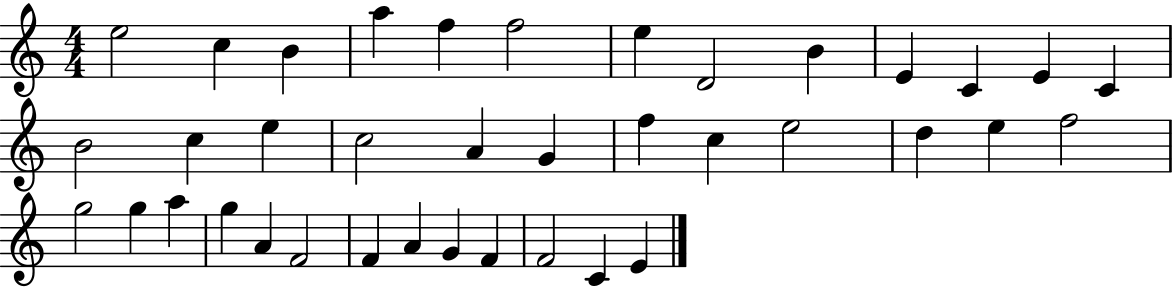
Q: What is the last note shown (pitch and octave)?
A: E4